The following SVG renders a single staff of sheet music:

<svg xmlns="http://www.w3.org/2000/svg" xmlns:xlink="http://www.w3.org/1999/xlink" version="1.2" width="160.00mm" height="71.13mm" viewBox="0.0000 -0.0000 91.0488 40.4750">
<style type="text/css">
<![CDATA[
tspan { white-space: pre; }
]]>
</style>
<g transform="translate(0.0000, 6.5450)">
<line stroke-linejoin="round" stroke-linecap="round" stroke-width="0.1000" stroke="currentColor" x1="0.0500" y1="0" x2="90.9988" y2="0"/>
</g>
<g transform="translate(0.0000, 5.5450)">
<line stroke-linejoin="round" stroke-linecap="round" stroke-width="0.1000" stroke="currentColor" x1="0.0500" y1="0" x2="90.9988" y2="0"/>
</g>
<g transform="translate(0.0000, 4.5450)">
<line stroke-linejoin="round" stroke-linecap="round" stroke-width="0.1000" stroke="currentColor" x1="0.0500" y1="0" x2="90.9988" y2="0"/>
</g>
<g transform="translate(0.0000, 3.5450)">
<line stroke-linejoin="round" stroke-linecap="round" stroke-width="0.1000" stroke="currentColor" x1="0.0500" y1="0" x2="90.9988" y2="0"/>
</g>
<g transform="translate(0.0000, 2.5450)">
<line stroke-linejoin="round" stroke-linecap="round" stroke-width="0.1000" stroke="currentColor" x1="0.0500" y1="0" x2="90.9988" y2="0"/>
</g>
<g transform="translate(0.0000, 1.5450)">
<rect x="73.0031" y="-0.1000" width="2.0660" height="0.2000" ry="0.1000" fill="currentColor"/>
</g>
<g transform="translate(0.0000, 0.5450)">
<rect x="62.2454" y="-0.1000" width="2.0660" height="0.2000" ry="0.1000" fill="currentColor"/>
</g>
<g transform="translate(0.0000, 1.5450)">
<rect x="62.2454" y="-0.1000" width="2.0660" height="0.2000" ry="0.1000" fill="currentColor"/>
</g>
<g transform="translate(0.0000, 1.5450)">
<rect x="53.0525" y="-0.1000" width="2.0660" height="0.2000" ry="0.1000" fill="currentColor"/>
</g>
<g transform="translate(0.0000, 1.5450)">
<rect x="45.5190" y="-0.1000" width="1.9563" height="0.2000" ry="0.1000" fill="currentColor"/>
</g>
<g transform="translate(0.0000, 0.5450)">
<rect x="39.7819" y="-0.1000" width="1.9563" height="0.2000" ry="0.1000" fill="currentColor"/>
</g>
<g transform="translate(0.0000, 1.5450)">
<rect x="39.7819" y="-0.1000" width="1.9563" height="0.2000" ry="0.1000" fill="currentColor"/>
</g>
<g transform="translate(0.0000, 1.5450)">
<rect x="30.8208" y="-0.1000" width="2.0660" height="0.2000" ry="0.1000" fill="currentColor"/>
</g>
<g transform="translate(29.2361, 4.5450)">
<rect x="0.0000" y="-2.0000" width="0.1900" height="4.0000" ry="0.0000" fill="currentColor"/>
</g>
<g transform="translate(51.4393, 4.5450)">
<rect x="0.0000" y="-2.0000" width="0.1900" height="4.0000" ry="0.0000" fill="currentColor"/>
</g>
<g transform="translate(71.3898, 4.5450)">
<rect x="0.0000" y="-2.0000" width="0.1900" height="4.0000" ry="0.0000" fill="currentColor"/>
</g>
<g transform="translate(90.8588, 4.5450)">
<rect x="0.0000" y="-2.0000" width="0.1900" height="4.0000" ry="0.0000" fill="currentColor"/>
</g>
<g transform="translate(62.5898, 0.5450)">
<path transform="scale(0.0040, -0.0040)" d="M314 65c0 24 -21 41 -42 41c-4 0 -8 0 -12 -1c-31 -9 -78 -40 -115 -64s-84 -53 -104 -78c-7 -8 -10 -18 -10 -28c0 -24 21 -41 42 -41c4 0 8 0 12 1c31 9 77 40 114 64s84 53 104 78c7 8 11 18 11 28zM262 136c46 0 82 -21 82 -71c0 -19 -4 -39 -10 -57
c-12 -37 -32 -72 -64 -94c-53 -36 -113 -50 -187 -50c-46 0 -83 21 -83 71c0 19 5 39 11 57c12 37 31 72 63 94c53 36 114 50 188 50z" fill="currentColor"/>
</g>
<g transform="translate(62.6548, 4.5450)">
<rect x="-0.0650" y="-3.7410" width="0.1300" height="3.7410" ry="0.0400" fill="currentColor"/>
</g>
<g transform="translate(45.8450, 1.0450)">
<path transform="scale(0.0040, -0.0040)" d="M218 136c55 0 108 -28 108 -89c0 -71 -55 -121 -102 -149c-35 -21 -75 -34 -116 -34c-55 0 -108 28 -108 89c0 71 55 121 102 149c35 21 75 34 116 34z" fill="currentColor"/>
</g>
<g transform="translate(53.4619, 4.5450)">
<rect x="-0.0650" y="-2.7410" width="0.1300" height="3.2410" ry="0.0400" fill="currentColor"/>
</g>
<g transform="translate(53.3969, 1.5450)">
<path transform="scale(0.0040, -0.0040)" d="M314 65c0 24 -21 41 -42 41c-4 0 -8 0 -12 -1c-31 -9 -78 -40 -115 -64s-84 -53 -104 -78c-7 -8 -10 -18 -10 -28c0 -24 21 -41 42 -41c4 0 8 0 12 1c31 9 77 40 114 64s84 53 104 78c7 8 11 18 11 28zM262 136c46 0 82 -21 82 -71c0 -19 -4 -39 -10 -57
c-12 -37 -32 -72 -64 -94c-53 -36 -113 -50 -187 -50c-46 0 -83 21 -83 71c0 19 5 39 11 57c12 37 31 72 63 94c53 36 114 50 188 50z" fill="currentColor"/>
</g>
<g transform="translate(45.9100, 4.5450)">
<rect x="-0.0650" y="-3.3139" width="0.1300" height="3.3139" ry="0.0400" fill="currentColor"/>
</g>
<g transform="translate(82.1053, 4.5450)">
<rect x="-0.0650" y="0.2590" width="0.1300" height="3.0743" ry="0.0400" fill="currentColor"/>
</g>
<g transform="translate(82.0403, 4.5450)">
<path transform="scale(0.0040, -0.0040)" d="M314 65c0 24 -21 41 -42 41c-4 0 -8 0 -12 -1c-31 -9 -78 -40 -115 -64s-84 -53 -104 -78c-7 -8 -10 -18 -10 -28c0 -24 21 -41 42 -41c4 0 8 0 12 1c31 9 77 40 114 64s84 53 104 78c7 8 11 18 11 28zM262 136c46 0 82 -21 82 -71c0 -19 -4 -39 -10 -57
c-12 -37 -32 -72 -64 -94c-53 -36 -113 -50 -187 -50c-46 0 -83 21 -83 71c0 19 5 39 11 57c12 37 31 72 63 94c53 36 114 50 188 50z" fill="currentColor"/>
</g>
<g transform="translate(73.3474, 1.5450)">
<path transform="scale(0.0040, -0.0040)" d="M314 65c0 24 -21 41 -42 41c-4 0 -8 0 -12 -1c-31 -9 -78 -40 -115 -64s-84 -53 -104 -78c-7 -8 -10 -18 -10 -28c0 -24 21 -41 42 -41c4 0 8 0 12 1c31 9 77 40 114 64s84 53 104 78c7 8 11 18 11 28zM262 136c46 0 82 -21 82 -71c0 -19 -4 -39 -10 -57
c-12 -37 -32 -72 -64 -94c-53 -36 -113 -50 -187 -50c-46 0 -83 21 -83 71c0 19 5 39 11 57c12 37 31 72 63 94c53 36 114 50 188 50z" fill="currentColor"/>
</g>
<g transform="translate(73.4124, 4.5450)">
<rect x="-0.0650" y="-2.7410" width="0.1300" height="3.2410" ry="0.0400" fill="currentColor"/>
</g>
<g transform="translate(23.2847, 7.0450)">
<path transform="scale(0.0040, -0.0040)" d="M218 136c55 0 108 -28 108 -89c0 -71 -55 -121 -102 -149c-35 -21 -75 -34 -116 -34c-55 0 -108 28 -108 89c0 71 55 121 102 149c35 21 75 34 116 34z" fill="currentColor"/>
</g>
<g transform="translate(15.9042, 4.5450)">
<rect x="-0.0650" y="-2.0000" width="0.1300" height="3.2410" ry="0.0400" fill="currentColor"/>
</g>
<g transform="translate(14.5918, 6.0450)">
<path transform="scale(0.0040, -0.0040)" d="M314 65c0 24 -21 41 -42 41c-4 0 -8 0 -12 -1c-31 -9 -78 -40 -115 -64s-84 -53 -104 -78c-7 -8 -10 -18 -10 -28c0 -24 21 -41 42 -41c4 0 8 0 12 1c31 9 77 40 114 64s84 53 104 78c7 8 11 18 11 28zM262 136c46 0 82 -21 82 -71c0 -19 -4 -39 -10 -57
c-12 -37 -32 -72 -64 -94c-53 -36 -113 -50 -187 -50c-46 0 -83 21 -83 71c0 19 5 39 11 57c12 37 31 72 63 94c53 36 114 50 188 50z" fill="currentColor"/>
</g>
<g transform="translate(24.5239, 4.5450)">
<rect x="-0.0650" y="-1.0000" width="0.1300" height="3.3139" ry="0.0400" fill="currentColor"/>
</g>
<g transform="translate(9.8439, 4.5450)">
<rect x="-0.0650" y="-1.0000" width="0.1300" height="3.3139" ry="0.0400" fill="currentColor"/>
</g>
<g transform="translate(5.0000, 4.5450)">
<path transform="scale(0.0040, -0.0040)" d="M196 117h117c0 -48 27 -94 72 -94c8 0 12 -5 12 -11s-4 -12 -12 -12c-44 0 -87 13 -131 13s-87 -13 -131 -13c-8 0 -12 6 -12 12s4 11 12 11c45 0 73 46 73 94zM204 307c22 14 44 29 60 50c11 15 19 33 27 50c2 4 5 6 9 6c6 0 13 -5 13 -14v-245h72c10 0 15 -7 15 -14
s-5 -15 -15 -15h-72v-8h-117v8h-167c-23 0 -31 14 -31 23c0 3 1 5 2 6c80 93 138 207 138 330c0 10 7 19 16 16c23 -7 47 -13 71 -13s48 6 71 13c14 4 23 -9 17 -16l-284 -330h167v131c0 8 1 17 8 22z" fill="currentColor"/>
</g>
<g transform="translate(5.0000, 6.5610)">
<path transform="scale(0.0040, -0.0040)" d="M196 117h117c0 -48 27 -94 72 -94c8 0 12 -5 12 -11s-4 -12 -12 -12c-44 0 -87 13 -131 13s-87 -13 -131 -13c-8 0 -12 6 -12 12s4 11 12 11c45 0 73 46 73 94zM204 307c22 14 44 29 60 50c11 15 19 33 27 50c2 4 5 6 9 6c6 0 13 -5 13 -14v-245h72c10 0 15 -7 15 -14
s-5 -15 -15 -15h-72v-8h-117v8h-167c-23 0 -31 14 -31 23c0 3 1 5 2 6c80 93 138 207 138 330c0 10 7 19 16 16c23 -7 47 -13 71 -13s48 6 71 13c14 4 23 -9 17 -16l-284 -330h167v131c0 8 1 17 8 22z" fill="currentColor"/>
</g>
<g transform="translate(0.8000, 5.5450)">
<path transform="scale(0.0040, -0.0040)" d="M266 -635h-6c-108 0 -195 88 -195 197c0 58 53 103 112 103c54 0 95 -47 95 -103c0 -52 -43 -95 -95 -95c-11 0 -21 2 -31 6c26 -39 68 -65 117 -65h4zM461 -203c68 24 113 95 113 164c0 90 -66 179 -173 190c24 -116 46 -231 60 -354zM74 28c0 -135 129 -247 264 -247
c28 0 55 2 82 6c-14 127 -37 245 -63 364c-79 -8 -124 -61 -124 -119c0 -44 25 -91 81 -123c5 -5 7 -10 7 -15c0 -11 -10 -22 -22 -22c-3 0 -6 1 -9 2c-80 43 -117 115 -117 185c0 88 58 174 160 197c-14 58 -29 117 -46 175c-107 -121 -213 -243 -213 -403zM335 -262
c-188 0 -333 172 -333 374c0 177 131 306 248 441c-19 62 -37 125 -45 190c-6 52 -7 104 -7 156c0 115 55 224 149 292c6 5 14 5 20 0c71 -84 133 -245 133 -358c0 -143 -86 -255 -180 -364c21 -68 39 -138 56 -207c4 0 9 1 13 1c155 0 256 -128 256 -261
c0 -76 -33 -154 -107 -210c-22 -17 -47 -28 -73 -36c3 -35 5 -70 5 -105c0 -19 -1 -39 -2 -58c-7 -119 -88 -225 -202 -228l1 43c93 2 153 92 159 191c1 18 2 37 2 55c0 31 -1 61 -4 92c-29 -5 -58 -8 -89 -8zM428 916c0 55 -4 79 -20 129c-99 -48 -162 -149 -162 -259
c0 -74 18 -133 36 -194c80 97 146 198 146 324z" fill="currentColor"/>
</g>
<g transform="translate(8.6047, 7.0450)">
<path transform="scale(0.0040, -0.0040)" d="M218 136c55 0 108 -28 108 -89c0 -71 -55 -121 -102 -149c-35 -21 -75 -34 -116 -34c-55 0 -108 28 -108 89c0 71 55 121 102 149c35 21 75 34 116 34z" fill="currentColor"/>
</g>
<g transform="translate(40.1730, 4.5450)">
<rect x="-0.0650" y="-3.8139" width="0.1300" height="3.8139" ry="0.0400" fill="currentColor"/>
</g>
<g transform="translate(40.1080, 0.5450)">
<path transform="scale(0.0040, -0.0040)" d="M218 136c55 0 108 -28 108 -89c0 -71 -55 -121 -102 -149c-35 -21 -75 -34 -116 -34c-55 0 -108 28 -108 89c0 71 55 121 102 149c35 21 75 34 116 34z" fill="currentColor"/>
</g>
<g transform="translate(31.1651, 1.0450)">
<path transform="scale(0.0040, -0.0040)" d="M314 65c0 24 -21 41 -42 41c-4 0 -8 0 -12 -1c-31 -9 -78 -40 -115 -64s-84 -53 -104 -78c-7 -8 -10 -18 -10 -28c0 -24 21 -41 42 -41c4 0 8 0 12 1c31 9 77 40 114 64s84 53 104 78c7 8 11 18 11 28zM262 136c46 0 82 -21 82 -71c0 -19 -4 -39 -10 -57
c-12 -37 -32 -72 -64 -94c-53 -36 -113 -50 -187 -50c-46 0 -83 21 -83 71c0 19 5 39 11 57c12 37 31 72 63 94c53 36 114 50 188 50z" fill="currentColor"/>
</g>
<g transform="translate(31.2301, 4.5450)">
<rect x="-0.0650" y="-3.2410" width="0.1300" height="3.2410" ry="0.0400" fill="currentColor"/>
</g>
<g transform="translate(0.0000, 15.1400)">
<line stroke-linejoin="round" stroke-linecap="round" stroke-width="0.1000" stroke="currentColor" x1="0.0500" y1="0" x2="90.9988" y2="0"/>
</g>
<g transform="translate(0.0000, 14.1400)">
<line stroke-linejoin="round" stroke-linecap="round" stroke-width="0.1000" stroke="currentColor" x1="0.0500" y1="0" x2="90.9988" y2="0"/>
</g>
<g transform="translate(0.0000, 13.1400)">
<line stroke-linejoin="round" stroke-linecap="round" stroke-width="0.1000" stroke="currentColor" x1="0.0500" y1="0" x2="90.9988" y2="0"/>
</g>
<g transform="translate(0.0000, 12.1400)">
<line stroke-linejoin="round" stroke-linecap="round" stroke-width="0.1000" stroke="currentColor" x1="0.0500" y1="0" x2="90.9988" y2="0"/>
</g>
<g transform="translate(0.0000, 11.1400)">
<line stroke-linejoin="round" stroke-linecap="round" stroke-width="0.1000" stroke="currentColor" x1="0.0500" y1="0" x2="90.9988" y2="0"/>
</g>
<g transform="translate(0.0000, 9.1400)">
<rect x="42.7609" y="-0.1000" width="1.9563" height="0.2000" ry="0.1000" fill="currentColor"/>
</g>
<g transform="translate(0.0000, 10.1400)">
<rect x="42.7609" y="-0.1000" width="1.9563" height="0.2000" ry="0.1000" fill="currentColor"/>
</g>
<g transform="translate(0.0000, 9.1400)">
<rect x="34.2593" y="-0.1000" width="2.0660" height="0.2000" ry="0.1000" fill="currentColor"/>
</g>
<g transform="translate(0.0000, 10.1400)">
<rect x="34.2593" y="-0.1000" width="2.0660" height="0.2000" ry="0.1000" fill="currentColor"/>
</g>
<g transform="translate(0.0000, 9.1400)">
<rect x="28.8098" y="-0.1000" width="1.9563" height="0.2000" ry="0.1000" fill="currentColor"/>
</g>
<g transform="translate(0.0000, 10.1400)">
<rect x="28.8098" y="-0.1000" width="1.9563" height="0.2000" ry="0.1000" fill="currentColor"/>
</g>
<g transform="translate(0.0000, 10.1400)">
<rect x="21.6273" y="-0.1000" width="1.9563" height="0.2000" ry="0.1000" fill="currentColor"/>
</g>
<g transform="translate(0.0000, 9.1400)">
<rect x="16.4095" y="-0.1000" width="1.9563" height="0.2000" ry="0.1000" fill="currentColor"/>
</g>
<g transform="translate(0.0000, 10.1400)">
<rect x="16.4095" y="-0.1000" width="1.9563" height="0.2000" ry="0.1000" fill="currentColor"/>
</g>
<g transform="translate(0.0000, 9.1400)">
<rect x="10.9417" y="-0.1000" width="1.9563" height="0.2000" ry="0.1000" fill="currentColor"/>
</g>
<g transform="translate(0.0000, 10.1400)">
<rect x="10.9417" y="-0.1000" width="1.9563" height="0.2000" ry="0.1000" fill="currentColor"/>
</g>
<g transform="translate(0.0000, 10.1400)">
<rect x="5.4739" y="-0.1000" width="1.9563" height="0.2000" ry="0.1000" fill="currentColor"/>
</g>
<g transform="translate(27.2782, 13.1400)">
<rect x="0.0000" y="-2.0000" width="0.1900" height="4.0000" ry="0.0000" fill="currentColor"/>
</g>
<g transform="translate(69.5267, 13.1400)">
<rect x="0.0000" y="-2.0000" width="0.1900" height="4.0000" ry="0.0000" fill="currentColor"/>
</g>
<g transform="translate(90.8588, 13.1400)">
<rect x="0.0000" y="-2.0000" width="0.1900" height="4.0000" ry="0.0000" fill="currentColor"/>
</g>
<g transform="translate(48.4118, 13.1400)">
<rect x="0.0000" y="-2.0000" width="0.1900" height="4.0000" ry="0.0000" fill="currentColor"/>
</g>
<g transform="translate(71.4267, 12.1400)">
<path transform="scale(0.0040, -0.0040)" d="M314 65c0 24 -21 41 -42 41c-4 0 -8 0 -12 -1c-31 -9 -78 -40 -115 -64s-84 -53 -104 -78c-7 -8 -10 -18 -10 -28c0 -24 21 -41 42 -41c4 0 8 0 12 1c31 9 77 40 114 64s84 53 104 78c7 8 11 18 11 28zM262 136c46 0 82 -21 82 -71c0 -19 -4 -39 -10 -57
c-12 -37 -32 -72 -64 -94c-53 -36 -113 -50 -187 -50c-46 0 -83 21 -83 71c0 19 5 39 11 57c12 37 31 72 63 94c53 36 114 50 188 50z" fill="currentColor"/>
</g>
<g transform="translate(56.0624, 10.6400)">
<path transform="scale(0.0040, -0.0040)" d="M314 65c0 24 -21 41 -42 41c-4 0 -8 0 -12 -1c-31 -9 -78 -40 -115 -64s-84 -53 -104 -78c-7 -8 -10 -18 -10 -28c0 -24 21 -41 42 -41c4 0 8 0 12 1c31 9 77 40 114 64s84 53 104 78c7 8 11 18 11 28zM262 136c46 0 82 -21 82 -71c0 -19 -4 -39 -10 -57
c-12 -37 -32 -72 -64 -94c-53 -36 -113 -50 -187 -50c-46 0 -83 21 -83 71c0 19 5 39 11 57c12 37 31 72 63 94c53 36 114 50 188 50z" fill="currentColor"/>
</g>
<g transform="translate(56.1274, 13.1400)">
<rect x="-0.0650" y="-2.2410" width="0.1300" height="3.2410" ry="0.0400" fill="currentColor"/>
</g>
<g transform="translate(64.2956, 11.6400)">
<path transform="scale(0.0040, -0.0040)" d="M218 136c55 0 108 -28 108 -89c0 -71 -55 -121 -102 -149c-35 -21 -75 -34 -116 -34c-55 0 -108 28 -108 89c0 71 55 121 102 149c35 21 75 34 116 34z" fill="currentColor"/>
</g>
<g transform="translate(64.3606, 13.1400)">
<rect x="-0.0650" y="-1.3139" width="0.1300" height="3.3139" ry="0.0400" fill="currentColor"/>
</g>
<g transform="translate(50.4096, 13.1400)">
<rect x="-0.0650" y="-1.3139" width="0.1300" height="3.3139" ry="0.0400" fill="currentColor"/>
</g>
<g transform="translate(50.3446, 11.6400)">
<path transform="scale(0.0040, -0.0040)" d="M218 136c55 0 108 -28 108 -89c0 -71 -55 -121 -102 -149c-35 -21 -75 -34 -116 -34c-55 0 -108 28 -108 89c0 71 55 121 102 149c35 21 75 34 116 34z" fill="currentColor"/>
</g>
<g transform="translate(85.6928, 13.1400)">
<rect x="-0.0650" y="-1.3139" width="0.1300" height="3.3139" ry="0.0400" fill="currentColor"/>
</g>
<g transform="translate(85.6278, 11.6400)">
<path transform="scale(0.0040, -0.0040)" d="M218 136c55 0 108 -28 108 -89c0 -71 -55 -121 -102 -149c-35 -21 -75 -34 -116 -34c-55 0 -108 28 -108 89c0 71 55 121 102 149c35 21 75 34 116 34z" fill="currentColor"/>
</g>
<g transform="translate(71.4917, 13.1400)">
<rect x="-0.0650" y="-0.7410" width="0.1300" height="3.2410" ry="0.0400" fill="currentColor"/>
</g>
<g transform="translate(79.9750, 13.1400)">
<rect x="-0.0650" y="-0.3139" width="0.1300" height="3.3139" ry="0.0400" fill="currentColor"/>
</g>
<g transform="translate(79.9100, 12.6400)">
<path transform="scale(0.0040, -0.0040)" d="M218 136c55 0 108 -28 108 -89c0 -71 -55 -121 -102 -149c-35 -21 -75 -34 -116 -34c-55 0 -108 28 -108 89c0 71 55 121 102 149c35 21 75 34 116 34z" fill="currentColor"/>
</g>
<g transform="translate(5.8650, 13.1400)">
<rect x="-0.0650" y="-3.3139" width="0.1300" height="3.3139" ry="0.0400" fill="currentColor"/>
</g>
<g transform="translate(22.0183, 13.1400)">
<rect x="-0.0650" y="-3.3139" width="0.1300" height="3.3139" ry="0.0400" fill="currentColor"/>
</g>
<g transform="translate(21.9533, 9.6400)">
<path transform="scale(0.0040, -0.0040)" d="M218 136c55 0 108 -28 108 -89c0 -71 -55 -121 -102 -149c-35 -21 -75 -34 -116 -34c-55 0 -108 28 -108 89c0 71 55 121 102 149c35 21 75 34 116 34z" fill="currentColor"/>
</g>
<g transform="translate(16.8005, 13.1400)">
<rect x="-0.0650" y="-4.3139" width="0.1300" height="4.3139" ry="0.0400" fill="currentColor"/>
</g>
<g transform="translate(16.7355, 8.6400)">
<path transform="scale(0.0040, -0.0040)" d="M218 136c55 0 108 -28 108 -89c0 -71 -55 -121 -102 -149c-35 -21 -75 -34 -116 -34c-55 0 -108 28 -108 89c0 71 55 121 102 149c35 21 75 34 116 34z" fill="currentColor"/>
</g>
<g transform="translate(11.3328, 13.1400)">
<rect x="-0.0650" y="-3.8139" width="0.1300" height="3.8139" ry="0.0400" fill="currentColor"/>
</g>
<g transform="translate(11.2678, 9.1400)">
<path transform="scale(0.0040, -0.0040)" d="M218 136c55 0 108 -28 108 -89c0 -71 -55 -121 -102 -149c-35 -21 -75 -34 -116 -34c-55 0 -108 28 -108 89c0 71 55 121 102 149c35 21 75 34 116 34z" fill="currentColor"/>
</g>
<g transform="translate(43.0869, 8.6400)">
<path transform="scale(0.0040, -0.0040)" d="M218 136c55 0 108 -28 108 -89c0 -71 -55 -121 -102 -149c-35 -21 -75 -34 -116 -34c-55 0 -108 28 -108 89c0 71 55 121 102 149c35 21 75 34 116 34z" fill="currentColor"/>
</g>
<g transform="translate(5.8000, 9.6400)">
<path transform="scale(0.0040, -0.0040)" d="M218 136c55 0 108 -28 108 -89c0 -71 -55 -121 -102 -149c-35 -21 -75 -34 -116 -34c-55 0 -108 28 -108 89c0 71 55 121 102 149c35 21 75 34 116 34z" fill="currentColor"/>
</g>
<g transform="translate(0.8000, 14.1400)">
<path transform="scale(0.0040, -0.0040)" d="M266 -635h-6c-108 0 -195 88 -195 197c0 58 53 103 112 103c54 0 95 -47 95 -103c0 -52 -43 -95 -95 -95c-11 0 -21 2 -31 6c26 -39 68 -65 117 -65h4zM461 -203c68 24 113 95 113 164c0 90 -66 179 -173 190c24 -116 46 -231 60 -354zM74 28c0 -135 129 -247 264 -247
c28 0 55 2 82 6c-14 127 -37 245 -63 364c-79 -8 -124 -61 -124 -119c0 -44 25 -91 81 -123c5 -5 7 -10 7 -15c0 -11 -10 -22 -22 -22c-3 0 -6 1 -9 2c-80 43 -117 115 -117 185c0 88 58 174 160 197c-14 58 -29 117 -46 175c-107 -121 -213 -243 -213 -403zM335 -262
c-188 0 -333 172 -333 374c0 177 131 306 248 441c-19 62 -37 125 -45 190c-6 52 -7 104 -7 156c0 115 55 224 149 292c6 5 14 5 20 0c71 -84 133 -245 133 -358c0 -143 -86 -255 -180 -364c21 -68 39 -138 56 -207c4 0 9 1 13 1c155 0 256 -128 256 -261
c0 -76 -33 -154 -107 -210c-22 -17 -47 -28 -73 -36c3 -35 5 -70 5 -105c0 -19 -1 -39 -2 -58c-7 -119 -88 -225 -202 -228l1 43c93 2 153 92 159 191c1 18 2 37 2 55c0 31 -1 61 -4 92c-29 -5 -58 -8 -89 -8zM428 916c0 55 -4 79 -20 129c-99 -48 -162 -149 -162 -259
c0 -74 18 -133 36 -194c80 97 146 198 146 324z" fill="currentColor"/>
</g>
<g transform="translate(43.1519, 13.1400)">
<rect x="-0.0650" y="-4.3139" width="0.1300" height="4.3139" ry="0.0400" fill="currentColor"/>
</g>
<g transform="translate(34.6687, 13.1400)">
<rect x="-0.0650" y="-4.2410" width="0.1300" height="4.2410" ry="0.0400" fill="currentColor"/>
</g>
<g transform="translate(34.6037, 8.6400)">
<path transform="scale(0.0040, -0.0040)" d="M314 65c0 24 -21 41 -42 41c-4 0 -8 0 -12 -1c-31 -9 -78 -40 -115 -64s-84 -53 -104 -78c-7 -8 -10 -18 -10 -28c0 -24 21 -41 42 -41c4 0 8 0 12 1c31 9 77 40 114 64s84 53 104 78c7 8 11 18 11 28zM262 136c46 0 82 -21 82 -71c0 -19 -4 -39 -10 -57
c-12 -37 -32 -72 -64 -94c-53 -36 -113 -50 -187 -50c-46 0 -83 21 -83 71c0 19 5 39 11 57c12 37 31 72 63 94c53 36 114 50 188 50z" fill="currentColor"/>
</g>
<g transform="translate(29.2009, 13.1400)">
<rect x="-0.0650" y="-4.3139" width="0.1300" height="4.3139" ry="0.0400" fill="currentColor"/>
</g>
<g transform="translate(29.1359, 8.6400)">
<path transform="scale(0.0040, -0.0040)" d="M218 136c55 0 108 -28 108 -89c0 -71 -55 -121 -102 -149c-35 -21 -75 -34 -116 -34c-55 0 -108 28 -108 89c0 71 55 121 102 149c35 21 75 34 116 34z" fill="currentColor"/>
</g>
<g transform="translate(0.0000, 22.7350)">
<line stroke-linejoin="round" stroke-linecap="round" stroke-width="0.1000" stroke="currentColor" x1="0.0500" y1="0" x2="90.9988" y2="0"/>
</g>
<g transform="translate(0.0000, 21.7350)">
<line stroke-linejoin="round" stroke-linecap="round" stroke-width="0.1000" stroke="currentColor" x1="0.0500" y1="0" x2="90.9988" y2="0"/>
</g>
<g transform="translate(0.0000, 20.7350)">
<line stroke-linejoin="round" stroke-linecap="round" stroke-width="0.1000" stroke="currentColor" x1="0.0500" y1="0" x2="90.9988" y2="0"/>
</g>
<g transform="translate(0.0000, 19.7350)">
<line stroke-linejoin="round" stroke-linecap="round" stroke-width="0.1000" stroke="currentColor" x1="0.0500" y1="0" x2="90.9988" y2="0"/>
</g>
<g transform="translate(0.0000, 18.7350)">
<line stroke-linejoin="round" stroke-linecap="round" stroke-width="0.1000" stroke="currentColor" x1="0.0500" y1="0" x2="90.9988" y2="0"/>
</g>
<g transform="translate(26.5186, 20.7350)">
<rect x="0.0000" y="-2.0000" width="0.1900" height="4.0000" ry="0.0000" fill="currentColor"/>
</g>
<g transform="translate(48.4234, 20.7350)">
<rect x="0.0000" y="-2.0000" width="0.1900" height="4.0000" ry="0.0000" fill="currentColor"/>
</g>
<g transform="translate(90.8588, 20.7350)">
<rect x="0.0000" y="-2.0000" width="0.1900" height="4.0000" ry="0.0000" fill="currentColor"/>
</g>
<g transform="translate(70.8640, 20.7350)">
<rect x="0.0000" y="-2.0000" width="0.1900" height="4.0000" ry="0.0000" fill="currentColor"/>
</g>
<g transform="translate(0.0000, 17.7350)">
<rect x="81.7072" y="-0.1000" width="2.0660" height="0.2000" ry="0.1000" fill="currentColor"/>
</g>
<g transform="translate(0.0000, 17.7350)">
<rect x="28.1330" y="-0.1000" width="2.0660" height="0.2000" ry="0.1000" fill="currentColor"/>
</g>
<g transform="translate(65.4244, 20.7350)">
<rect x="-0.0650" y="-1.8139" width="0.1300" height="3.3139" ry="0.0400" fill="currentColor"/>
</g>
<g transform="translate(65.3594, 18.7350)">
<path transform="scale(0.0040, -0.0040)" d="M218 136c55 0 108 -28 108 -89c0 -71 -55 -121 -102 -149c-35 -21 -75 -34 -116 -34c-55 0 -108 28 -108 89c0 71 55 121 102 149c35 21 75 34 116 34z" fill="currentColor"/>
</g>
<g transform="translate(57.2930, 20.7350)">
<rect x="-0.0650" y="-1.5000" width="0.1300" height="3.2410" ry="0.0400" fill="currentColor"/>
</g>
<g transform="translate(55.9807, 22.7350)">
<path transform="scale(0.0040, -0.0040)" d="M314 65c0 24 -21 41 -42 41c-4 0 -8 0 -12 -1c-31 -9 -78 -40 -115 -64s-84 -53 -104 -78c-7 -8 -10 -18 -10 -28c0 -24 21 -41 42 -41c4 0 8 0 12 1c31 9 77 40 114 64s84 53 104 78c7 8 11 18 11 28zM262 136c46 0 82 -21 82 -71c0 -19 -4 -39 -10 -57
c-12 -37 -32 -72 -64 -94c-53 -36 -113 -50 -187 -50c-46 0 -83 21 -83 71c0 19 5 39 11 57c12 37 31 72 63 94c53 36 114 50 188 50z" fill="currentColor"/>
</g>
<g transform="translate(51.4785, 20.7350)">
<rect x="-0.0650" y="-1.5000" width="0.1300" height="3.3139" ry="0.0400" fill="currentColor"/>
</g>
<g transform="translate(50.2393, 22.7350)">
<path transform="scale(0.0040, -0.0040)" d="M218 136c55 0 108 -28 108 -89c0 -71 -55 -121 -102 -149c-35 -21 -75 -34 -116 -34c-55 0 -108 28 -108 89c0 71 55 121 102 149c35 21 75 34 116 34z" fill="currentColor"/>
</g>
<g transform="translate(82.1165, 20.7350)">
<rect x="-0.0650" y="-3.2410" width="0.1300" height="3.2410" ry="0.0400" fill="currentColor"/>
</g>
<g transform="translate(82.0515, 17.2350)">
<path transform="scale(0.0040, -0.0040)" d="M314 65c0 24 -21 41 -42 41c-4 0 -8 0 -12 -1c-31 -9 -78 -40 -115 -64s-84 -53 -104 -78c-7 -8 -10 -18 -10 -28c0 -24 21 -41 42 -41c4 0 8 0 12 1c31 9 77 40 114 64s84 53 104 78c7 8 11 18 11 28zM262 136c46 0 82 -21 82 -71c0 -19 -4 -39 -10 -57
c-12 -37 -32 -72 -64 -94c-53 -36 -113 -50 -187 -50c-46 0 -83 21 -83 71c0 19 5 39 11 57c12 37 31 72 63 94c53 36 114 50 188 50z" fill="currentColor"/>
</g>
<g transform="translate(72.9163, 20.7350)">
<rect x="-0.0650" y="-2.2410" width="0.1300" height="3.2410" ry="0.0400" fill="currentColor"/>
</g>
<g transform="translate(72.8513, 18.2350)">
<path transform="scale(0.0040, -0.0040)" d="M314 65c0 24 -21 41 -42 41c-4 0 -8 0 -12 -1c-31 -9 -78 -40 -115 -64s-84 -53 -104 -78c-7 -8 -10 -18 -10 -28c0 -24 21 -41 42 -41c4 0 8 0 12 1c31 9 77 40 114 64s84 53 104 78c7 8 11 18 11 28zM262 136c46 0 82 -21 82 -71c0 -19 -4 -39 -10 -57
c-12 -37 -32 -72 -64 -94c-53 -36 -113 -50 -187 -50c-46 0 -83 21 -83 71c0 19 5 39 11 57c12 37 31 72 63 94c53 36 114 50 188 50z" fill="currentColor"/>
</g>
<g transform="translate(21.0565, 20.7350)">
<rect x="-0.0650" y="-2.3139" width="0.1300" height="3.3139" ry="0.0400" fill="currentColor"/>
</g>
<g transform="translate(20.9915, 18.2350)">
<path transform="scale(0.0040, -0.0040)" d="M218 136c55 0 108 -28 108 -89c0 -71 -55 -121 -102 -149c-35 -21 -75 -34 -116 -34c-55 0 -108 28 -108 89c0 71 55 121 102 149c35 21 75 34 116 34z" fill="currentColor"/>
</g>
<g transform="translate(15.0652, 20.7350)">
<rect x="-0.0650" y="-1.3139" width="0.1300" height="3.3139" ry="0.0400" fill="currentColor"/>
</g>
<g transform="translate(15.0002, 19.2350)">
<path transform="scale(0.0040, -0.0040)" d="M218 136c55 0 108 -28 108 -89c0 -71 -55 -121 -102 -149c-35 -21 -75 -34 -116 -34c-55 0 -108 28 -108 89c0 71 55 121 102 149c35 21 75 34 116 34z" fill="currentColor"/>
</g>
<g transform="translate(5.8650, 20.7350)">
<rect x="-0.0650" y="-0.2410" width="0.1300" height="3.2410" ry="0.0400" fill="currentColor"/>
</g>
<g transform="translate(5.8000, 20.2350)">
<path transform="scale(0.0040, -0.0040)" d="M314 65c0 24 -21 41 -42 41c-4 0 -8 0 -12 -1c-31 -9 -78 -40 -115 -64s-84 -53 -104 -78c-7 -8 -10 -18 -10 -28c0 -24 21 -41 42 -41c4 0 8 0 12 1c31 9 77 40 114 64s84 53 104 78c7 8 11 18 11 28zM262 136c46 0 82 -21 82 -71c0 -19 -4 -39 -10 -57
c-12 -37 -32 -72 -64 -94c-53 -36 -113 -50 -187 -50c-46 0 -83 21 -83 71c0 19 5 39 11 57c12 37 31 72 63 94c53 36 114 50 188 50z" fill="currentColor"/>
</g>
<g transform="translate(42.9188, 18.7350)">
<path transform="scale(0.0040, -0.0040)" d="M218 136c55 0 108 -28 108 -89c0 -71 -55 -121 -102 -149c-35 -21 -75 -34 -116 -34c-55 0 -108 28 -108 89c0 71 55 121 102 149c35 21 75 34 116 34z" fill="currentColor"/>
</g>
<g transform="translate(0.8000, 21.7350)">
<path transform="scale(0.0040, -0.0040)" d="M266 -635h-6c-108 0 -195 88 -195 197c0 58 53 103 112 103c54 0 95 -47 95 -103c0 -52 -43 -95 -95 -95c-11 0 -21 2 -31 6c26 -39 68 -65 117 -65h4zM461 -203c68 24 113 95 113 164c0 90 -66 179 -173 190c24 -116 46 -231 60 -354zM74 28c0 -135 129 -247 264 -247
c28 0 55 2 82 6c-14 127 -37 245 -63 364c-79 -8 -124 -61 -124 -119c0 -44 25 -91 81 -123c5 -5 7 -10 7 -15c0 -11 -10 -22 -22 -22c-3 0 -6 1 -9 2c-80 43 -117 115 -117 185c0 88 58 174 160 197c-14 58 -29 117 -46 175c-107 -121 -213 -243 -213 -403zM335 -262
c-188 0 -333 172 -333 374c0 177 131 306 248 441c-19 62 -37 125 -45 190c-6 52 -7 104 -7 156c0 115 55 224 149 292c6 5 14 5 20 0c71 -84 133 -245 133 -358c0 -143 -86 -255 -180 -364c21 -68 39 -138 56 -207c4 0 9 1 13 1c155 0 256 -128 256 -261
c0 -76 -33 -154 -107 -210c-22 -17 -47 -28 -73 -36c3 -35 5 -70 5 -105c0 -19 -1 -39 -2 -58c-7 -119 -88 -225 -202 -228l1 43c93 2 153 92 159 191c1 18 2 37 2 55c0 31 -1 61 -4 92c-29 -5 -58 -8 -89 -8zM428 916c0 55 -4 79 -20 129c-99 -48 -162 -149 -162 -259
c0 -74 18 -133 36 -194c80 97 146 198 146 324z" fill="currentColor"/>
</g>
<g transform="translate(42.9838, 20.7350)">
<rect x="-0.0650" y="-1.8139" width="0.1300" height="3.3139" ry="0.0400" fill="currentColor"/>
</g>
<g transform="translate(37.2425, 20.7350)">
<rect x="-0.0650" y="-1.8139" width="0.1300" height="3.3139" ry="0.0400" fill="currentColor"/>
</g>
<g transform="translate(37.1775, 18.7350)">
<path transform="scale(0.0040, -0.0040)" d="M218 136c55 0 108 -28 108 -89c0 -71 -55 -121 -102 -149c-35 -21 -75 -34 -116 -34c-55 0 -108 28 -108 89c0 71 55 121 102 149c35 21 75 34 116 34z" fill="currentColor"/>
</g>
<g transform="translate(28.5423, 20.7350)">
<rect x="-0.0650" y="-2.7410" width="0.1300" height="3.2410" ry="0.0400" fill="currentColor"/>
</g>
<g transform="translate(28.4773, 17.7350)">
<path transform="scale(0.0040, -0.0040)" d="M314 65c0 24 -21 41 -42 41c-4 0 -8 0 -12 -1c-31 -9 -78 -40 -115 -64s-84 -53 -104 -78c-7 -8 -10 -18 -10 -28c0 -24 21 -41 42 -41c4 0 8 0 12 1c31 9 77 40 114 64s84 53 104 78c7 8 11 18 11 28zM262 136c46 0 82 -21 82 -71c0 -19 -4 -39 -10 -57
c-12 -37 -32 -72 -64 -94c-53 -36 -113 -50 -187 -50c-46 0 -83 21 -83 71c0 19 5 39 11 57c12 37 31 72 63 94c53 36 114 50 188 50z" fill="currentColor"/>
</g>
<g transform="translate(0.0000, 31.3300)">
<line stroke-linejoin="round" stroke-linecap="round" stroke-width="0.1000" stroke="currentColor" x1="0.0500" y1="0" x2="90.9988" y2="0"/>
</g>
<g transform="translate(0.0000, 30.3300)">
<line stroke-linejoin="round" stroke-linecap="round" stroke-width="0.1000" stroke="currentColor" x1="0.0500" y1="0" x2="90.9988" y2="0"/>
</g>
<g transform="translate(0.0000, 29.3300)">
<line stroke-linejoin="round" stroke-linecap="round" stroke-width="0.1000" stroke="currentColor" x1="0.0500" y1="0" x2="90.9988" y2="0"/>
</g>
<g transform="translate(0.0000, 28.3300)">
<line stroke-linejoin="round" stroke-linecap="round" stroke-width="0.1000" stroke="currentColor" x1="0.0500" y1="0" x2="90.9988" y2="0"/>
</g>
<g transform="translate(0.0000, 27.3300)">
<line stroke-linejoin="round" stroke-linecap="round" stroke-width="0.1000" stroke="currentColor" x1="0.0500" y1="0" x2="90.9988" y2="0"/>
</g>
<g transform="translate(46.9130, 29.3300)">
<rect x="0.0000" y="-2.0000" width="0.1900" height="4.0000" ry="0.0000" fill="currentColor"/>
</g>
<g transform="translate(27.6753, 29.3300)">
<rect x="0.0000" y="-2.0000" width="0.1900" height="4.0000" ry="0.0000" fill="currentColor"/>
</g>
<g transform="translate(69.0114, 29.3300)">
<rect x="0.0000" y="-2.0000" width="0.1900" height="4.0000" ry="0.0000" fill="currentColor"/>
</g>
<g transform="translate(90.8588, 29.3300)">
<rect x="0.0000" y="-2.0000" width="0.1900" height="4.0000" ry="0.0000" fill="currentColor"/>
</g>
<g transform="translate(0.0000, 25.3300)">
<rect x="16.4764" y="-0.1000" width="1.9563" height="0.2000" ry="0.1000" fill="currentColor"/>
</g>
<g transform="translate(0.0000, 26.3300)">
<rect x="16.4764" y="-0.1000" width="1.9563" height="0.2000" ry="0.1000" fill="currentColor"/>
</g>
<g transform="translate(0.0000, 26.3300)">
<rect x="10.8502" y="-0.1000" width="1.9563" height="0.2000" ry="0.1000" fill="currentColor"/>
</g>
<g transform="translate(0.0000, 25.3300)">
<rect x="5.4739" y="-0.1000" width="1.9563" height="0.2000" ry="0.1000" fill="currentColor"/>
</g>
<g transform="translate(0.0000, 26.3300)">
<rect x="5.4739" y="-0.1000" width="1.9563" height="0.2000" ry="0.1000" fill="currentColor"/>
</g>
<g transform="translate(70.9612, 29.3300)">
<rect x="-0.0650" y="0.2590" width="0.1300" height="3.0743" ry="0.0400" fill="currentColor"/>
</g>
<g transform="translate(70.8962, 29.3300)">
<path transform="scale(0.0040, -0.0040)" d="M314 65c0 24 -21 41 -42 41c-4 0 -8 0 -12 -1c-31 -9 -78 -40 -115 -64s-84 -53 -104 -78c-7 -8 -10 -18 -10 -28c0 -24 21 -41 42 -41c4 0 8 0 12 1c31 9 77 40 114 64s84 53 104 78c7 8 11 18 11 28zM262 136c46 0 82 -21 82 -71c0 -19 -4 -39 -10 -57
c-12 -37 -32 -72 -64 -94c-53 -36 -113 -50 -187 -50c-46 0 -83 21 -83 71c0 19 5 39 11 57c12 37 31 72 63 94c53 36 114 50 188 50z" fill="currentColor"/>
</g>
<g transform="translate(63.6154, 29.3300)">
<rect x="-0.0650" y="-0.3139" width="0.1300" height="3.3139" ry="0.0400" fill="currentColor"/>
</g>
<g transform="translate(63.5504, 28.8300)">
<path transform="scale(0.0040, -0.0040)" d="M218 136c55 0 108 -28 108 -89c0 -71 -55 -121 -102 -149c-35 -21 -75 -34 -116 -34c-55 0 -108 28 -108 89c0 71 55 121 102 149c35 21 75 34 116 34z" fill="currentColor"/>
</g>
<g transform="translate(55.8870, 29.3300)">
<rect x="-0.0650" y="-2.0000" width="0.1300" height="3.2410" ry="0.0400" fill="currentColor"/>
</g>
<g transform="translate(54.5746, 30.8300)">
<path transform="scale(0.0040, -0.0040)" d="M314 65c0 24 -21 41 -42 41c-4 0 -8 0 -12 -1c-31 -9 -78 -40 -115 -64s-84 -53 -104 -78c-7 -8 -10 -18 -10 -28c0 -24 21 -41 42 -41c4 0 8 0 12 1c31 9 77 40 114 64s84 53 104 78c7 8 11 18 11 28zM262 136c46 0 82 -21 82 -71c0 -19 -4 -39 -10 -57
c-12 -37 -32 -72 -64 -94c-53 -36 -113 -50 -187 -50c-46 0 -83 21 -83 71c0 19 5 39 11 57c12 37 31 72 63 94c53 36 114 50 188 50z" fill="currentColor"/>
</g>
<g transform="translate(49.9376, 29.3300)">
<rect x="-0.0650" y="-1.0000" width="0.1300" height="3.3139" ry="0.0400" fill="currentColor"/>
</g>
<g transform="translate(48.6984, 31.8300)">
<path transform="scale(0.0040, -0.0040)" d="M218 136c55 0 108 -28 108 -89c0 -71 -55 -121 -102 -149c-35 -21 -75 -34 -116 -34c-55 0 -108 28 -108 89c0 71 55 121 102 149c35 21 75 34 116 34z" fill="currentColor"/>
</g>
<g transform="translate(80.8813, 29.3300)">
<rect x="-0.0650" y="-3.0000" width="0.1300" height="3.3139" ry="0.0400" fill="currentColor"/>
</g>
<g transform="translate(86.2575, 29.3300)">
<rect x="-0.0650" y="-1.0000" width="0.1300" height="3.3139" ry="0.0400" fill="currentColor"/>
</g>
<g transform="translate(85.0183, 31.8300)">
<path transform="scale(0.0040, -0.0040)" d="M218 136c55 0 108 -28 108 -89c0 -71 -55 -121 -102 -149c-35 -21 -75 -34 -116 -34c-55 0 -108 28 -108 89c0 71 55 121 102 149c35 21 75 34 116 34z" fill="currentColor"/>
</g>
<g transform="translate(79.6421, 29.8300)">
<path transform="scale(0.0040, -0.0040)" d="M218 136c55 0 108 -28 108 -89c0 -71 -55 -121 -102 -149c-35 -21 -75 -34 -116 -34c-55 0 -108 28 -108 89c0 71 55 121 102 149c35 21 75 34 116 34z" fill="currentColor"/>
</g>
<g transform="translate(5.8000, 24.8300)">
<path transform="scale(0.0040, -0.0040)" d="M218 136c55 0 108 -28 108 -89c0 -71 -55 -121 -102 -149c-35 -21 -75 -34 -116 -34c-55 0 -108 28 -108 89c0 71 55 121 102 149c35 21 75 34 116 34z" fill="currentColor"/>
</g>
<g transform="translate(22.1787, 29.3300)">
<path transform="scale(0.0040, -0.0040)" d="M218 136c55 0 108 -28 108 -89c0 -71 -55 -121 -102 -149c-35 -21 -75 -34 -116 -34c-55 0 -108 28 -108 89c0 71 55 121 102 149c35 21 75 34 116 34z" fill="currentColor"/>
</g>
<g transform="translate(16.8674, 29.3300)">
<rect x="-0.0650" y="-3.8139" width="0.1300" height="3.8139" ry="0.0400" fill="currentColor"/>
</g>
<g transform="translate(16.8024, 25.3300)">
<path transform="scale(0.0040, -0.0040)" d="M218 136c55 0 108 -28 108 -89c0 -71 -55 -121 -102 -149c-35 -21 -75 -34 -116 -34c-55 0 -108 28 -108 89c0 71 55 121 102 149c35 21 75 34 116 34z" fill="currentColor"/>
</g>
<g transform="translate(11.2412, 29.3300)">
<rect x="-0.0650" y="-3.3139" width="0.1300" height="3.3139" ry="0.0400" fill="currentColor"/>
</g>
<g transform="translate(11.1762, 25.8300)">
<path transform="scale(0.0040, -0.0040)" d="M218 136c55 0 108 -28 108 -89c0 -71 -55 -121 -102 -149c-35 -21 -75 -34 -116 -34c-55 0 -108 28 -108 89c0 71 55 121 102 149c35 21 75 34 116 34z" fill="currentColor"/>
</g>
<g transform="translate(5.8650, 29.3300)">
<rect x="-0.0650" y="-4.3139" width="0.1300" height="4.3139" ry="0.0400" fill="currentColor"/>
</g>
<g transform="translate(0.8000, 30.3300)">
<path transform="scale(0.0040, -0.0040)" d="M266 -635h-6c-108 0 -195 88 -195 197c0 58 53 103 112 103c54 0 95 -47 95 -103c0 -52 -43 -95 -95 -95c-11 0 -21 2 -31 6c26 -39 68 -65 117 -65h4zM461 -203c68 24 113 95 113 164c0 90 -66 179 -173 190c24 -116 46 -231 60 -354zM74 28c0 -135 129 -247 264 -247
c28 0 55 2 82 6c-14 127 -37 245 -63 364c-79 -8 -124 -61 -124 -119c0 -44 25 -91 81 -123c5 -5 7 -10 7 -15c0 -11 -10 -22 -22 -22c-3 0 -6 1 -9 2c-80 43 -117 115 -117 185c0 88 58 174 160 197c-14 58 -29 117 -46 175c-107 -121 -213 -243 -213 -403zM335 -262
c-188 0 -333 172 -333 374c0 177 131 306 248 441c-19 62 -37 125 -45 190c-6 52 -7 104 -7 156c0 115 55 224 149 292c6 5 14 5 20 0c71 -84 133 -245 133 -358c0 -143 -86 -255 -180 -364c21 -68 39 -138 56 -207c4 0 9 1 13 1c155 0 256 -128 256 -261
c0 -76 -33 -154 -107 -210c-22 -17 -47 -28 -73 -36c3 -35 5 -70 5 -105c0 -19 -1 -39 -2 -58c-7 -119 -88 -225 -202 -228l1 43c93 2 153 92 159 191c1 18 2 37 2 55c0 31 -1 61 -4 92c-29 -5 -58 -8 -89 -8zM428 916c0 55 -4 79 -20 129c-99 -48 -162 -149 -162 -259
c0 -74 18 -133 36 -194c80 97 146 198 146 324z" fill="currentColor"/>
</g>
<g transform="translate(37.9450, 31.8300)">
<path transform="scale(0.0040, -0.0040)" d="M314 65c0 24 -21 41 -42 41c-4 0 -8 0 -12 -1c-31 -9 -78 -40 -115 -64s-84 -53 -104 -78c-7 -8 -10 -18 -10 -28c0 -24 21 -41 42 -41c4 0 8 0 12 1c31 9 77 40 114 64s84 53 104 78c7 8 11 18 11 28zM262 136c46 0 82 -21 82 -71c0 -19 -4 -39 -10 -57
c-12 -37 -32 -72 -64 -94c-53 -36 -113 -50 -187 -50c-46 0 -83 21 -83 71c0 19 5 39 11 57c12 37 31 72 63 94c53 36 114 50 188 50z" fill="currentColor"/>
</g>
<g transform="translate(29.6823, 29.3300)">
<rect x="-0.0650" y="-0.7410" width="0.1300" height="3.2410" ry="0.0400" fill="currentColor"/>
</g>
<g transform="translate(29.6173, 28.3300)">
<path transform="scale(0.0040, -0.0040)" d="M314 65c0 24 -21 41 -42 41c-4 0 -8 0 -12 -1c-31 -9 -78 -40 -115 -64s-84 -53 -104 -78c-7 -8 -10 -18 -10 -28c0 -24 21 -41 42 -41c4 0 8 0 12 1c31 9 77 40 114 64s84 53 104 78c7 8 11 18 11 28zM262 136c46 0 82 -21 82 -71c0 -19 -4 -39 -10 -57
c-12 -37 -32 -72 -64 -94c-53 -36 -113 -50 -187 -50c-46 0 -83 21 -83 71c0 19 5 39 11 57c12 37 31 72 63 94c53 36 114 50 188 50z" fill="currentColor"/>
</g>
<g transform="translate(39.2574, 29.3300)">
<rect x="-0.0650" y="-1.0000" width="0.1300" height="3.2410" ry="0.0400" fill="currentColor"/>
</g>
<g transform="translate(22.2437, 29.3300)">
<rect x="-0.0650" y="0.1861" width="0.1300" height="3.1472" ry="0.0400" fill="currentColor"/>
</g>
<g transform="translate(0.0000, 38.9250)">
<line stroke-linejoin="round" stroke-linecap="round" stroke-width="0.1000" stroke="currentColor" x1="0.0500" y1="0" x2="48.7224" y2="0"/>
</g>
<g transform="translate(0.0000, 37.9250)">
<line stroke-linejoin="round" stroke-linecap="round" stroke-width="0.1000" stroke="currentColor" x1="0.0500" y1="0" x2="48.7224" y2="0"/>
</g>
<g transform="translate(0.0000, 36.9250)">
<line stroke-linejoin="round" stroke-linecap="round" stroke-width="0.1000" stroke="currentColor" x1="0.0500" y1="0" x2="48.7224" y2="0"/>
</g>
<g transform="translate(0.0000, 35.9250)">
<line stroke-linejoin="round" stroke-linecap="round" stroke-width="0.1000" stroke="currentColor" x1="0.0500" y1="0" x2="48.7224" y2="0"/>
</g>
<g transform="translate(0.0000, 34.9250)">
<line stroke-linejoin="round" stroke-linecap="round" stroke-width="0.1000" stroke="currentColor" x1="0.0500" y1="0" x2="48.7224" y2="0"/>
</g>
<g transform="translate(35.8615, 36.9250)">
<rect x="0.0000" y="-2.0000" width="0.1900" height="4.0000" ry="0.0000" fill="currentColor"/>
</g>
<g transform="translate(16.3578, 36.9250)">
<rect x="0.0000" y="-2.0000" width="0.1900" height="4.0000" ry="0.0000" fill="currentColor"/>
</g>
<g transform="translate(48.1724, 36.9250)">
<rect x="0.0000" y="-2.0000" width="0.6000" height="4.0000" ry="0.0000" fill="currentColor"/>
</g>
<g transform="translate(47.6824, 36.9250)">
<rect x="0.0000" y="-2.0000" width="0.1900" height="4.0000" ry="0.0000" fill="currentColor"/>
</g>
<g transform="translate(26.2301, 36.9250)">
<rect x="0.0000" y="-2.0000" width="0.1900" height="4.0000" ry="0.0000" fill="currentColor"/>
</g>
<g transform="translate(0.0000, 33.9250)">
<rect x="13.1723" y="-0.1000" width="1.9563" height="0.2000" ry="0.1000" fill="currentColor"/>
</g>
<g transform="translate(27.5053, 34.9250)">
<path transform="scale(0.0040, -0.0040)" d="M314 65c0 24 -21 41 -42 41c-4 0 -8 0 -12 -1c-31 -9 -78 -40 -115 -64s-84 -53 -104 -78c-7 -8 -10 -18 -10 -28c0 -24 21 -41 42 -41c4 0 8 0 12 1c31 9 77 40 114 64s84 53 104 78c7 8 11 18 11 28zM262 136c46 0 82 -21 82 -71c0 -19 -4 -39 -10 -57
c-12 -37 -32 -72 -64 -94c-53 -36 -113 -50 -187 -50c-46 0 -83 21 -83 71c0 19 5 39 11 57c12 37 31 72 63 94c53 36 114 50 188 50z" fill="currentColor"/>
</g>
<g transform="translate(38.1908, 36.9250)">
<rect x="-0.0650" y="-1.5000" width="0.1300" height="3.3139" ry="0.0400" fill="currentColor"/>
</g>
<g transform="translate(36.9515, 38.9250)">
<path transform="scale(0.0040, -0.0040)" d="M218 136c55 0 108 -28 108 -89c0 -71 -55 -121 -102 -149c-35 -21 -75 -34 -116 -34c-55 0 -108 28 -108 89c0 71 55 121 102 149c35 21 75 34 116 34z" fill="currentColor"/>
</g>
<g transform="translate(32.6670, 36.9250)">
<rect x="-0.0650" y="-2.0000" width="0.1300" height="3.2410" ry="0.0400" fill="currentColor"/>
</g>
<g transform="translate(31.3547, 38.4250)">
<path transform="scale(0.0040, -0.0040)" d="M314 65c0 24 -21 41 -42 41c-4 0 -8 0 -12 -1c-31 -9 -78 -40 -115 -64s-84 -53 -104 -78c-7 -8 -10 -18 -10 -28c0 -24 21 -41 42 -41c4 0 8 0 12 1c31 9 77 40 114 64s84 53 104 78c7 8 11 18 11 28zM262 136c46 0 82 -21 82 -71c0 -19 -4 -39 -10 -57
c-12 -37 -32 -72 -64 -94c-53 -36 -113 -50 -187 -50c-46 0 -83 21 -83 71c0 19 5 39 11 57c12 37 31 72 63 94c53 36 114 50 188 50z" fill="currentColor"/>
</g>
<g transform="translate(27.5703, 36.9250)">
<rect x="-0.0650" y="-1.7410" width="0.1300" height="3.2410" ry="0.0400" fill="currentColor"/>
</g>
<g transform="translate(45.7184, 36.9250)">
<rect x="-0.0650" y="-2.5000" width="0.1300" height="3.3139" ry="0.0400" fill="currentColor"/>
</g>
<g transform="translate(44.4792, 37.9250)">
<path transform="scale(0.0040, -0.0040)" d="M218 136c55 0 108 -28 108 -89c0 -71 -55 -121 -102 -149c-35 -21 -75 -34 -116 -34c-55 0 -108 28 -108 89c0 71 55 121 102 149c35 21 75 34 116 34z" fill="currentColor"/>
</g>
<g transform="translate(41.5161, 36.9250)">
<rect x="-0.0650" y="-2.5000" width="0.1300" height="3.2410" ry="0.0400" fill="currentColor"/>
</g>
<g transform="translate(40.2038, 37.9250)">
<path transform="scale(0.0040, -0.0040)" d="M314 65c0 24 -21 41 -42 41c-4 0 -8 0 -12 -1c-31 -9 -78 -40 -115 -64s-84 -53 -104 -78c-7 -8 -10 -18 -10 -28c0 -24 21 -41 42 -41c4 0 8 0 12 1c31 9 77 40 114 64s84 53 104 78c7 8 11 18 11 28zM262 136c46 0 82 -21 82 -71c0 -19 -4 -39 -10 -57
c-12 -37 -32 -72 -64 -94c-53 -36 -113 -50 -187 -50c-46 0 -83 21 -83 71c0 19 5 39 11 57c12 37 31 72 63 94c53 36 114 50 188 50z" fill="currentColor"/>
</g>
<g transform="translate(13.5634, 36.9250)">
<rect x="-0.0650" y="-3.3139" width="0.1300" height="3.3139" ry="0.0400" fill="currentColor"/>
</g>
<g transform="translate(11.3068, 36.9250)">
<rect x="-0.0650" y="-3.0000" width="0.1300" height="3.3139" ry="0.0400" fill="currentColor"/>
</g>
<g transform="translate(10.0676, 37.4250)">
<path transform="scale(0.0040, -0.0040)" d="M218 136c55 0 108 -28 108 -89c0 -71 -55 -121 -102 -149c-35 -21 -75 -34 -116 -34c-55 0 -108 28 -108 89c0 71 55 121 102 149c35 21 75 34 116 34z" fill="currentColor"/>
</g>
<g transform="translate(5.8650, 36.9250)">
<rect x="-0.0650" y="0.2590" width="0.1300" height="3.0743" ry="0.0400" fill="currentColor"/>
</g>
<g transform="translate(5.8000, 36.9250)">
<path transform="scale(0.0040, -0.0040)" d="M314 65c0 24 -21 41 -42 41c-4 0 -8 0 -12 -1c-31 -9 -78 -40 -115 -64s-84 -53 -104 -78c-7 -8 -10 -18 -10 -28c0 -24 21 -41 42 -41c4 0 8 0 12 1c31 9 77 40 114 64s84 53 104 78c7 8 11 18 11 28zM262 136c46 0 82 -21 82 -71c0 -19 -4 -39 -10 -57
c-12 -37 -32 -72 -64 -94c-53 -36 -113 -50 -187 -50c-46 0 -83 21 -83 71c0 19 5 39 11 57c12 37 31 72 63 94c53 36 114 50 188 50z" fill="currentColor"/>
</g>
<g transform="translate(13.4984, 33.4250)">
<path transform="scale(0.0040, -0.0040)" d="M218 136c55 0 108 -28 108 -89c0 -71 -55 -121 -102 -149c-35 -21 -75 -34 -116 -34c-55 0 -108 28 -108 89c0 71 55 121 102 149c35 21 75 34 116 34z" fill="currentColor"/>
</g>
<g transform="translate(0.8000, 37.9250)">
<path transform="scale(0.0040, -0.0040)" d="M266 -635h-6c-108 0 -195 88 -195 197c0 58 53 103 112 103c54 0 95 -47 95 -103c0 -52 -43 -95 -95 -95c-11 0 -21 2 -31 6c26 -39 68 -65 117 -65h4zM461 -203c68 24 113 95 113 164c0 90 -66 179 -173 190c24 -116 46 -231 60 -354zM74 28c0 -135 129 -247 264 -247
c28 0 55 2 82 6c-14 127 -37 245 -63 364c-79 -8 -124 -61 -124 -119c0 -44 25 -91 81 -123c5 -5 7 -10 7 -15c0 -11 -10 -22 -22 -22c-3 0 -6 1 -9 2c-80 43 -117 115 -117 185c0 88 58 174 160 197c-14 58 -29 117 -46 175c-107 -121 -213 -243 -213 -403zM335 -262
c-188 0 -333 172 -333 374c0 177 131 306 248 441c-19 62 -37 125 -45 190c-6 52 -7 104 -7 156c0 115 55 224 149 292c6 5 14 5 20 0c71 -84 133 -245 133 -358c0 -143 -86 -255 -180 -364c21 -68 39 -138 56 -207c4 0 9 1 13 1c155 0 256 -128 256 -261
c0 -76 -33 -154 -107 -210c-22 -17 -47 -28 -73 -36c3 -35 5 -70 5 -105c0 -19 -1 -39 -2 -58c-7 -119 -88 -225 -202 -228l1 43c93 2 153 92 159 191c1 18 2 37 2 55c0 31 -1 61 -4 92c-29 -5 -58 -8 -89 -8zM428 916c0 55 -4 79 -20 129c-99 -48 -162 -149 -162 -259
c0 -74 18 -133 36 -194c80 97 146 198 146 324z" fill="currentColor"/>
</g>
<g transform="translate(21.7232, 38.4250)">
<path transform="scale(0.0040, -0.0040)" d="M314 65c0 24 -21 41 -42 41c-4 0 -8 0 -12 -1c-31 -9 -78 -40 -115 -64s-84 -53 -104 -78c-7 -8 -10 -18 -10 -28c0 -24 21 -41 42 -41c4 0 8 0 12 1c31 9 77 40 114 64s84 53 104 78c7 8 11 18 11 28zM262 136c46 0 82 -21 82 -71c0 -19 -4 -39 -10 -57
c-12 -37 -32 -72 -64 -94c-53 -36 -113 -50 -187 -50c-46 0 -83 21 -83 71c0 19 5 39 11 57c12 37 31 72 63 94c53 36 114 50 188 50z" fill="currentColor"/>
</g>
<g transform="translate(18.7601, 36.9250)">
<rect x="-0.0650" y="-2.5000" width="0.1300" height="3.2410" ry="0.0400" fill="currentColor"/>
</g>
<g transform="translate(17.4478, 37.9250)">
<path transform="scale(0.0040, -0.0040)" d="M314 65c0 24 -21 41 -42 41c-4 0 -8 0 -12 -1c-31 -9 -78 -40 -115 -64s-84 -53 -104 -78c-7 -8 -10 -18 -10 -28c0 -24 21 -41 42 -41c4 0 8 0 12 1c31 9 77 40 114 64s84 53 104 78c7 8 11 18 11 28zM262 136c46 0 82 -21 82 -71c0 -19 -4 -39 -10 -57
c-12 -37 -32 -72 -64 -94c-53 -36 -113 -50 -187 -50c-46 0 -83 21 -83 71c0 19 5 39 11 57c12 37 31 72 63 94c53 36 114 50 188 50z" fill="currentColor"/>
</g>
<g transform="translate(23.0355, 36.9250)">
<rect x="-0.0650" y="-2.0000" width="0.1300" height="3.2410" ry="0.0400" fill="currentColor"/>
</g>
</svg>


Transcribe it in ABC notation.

X:1
T:
M:4/4
L:1/8
K:C
D2 F4 D2 | b4 c'2 b2 | a4 c'4 | a4 B4 |
b2 c'2 d'2 b2 | d'2 d'4 d'2 | e2 g4 e2 | d4 c2 e2 |
c4 e2 g2 | a4 f2 f2 | E2 E4 f2 | g4 b4 |
d'2 b2 c'2 B2 | d4 D4 | D2 F4 c2 | B4 A2 D2 |
B4 A2 b2 | G4 F4 | f4 F4 | E2 G4 G2 |]